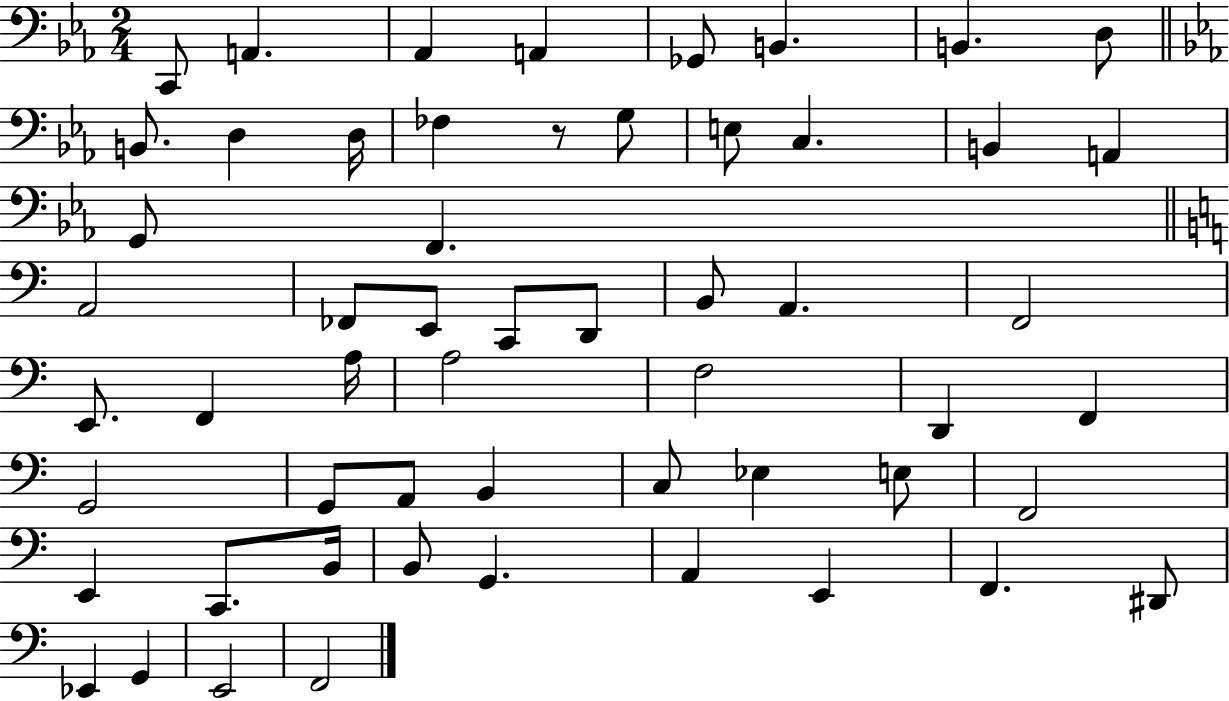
C2/e A2/q. Ab2/q A2/q Gb2/e B2/q. B2/q. D3/e B2/e. D3/q D3/s Fb3/q R/e G3/e E3/e C3/q. B2/q A2/q G2/e F2/q. A2/h Fb2/e E2/e C2/e D2/e B2/e A2/q. F2/h E2/e. F2/q A3/s A3/h F3/h D2/q F2/q G2/h G2/e A2/e B2/q C3/e Eb3/q E3/e F2/h E2/q C2/e. B2/s B2/e G2/q. A2/q E2/q F2/q. D#2/e Eb2/q G2/q E2/h F2/h